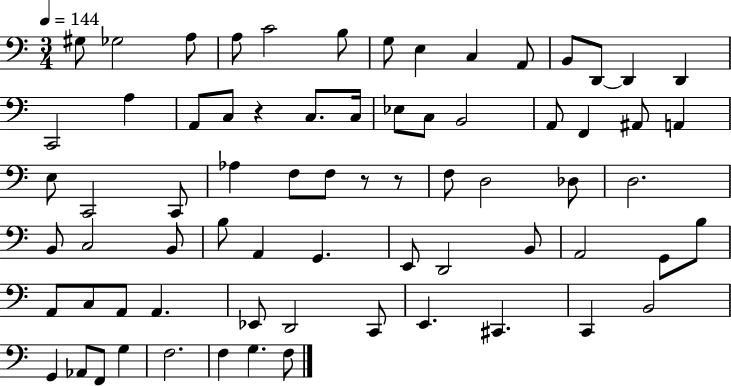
{
  \clef bass
  \numericTimeSignature
  \time 3/4
  \key c \major
  \tempo 4 = 144
  gis8 ges2 a8 | a8 c'2 b8 | g8 e4 c4 a,8 | b,8 d,8~ d,4 d,4 | \break c,2 a4 | a,8 c8 r4 c8. c16 | ees8 c8 b,2 | a,8 f,4 ais,8 a,4 | \break e8 c,2 c,8 | aes4 f8 f8 r8 r8 | f8 d2 des8 | d2. | \break b,8 c2 b,8 | b8 a,4 g,4. | e,8 d,2 b,8 | a,2 g,8 b8 | \break a,8 c8 a,8 a,4. | ees,8 d,2 c,8 | e,4. cis,4. | c,4 b,2 | \break g,4 aes,8 f,8 g4 | f2. | f4 g4. f8 | \bar "|."
}